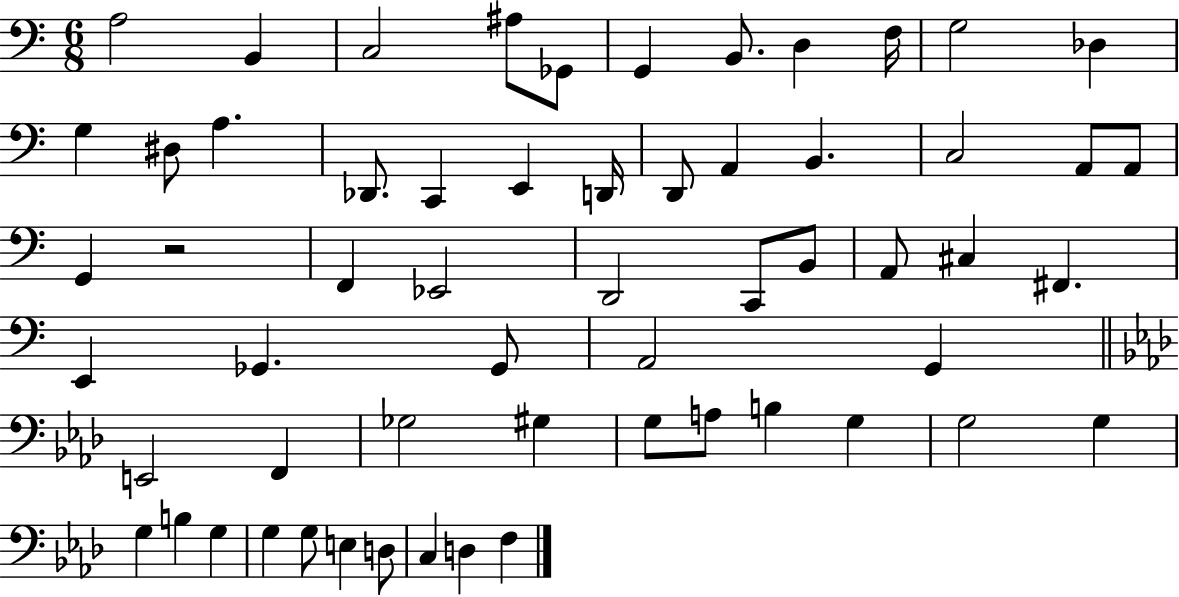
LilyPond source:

{
  \clef bass
  \numericTimeSignature
  \time 6/8
  \key c \major
  a2 b,4 | c2 ais8 ges,8 | g,4 b,8. d4 f16 | g2 des4 | \break g4 dis8 a4. | des,8. c,4 e,4 d,16 | d,8 a,4 b,4. | c2 a,8 a,8 | \break g,4 r2 | f,4 ees,2 | d,2 c,8 b,8 | a,8 cis4 fis,4. | \break e,4 ges,4. ges,8 | a,2 g,4 | \bar "||" \break \key aes \major e,2 f,4 | ges2 gis4 | g8 a8 b4 g4 | g2 g4 | \break g4 b4 g4 | g4 g8 e4 d8 | c4 d4 f4 | \bar "|."
}